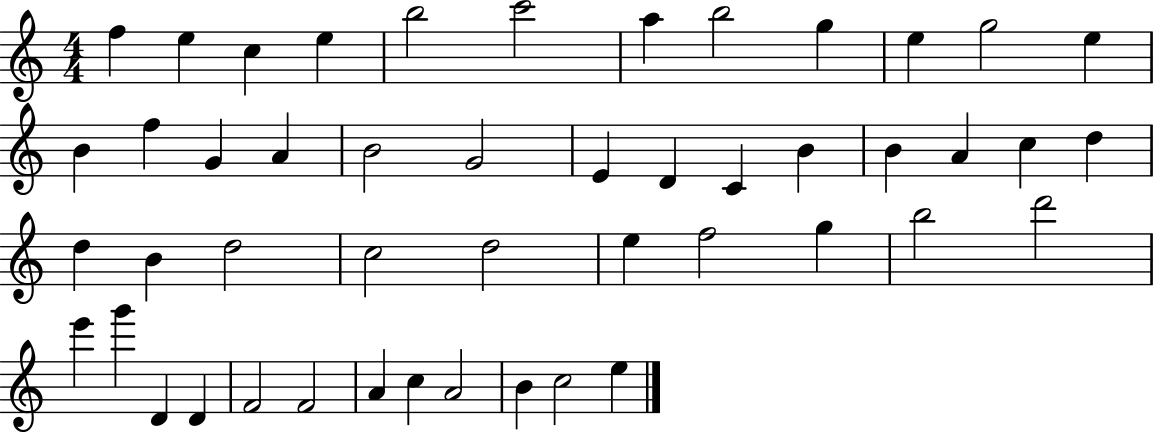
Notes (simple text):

F5/q E5/q C5/q E5/q B5/h C6/h A5/q B5/h G5/q E5/q G5/h E5/q B4/q F5/q G4/q A4/q B4/h G4/h E4/q D4/q C4/q B4/q B4/q A4/q C5/q D5/q D5/q B4/q D5/h C5/h D5/h E5/q F5/h G5/q B5/h D6/h E6/q G6/q D4/q D4/q F4/h F4/h A4/q C5/q A4/h B4/q C5/h E5/q